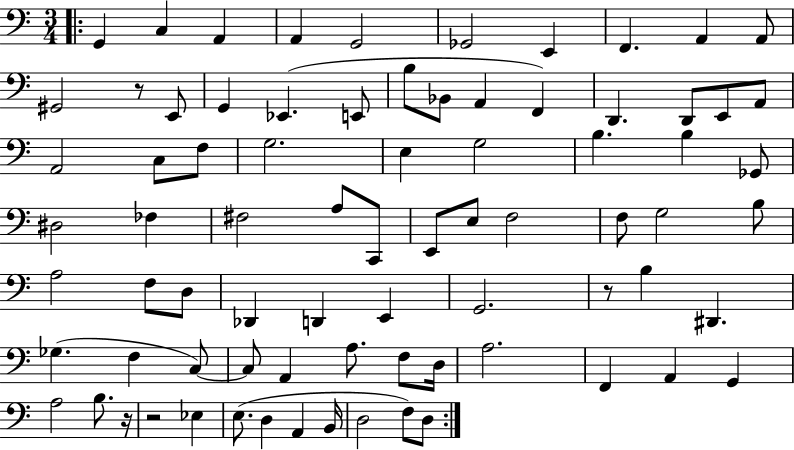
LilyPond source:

{
  \clef bass
  \numericTimeSignature
  \time 3/4
  \key c \major
  \repeat volta 2 { \bar ".|:" g,4 c4 a,4 | a,4 g,2 | ges,2 e,4 | f,4. a,4 a,8 | \break gis,2 r8 e,8 | g,4 ees,4.( e,8 | b8 bes,8 a,4 f,4) | d,4. d,8 e,8 a,8 | \break a,2 c8 f8 | g2. | e4 g2 | b4. b4 ges,8 | \break dis2 fes4 | fis2 a8 c,8 | e,8 e8 f2 | f8 g2 b8 | \break a2 f8 d8 | des,4 d,4 e,4 | g,2. | r8 b4 dis,4. | \break ges4.( f4 c8~) | c8 a,4 a8. f8 d16 | a2. | f,4 a,4 g,4 | \break a2 b8. r16 | r2 ees4 | e8.( d4 a,4 b,16 | d2 f8) d8 | \break }
}